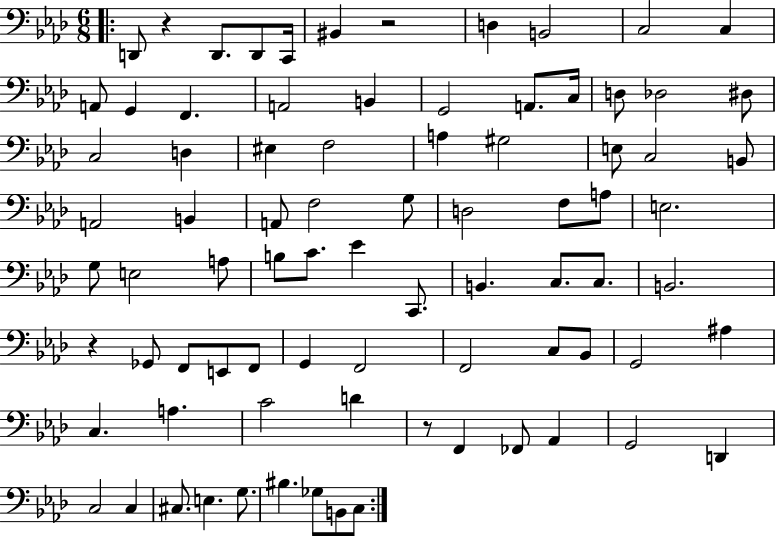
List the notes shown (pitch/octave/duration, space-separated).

D2/e R/q D2/e. D2/e C2/s B#2/q R/h D3/q B2/h C3/h C3/q A2/e G2/q F2/q. A2/h B2/q G2/h A2/e. C3/s D3/e Db3/h D#3/e C3/h D3/q E#3/q F3/h A3/q G#3/h E3/e C3/h B2/e A2/h B2/q A2/e F3/h G3/e D3/h F3/e A3/e E3/h. G3/e E3/h A3/e B3/e C4/e. Eb4/q C2/e. B2/q. C3/e. C3/e. B2/h. R/q Gb2/e F2/e E2/e F2/e G2/q F2/h F2/h C3/e Bb2/e G2/h A#3/q C3/q. A3/q. C4/h D4/q R/e F2/q Fb2/e Ab2/q G2/h D2/q C3/h C3/q C#3/e. E3/q. G3/e. B#3/q. Gb3/e B2/e C3/e